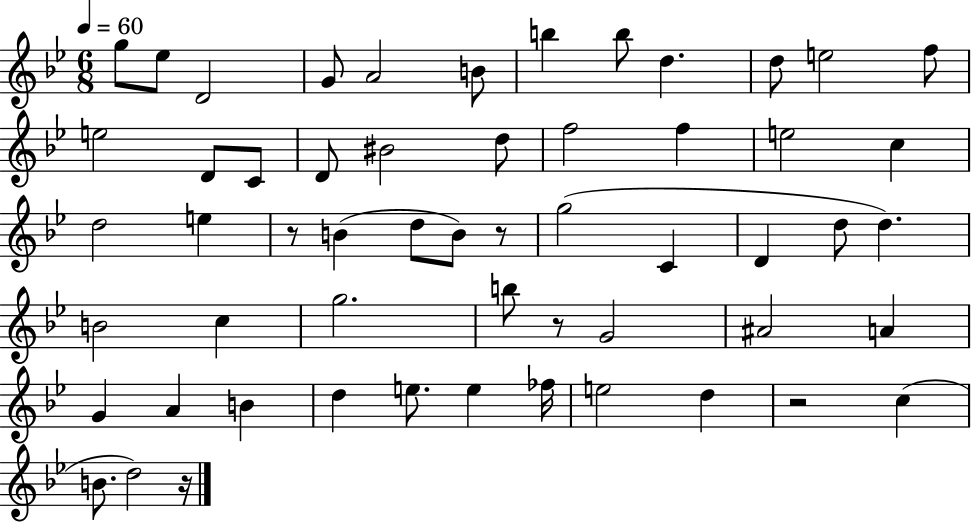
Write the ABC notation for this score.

X:1
T:
M:6/8
L:1/8
Q:1/4=60
K:Bb
g e D4 | G A4 =B | =b2 =b d3 | d =e4 f |
=e4 D C | D ^B4 d | f4 f2 | =e4 c2 |
d4 =e2 | z (=B2 d =B) z | (g4 C2 | D2 d d3) |
=B4 c2 | g6 | =b z G4 | ^A4 =A2 |
G2 A2 =B2 | d2 =e3/2 =e2 _f/2 | =e4 d2 | z4 (c2 |
=B3/2 d4) z/2 |]